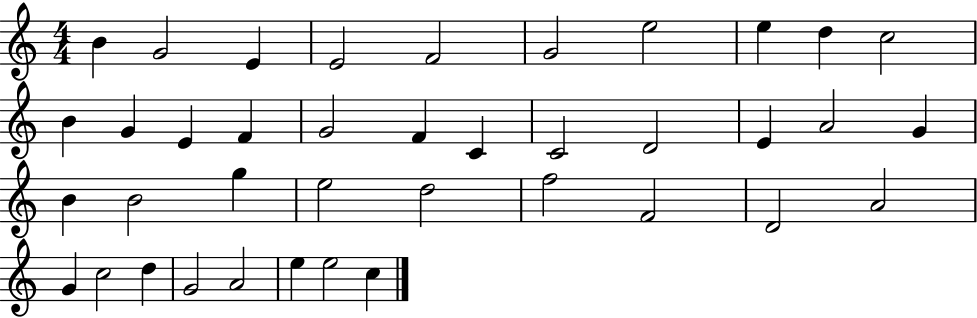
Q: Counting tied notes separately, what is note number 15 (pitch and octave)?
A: G4